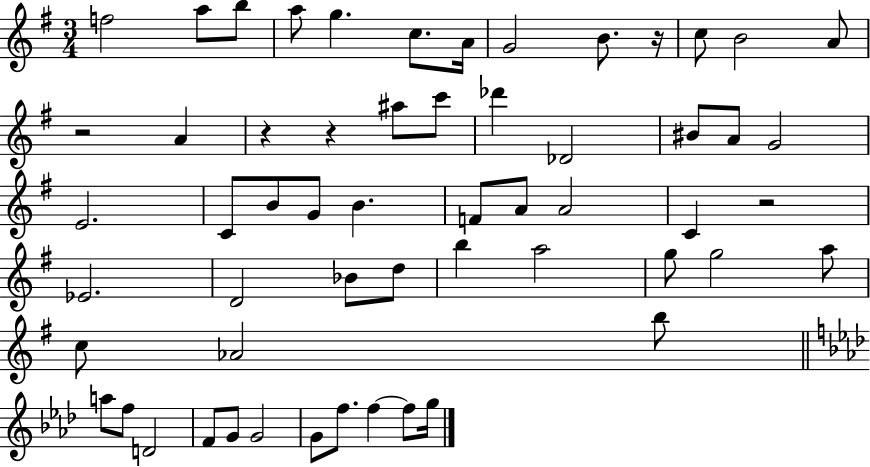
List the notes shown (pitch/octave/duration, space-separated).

F5/h A5/e B5/e A5/e G5/q. C5/e. A4/s G4/h B4/e. R/s C5/e B4/h A4/e R/h A4/q R/q R/q A#5/e C6/e Db6/q Db4/h B#4/e A4/e G4/h E4/h. C4/e B4/e G4/e B4/q. F4/e A4/e A4/h C4/q R/h Eb4/h. D4/h Bb4/e D5/e B5/q A5/h G5/e G5/h A5/e C5/e Ab4/h B5/e A5/e F5/e D4/h F4/e G4/e G4/h G4/e F5/e. F5/q F5/e G5/s